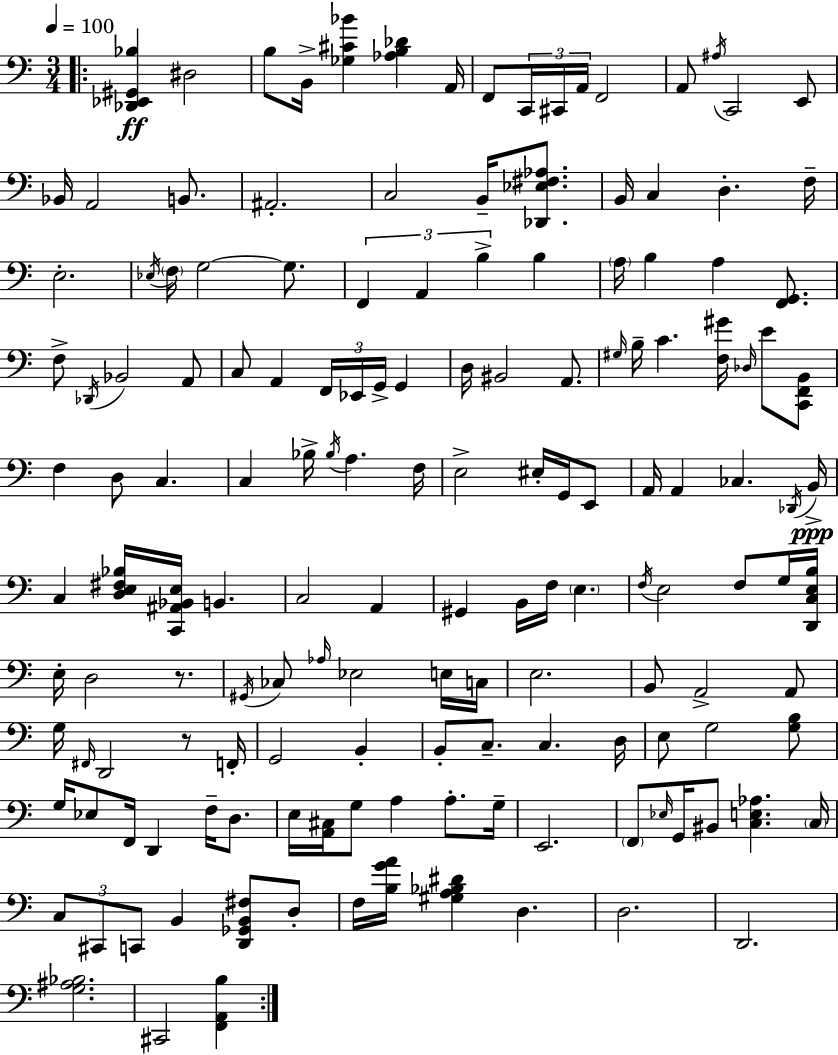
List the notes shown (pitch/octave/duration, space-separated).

[Db2,Eb2,G#2,Bb3]/q D#3/h B3/e B2/s [Gb3,C#4,Bb4]/q [Ab3,B3,Db4]/q A2/s F2/e 3(C2/s C#2/s A2/s) F2/h A2/e {A#3/s} C2/h E2/e Bb2/s A2/h B2/e. A#2/h. C3/h B2/s [Db2,Eb3,F#3,Ab3]/e. B2/s C3/q D3/q. F3/s E3/h. {Eb3/s} F3/s G3/h G3/e. 3(F2/q A2/q B3/q) B3/q A3/s B3/q A3/q [F2,G2]/e. F3/e {Db2/s} Bb2/h A2/e C3/e A2/q 3(F2/s Eb2/s G2/s) G2/q D3/s B#2/h A2/e. {G#3/s} B3/s C4/q. [F3,G#4]/s {Db3/s} E4/e [C2,F2,B2]/e F3/q D3/e C3/q. C3/q Bb3/s {Bb3/s} A3/q. F3/s E3/h E#3/s G2/s E2/e A2/s A2/q Cb3/q. {Db2/s} B2/s C3/q [D3,E3,F#3,Bb3]/s [C2,A#2,Bb2,E3]/s B2/q. C3/h A2/q G#2/q B2/s F3/s E3/q. {F3/s} E3/h F3/e G3/s [D2,C3,E3,B3]/s E3/s D3/h R/e. {G#2/s} Cb3/e {Ab3/s} Eb3/h E3/s C3/s E3/h. B2/e A2/h A2/e G3/s {F#2/s} D2/h R/e F2/s G2/h B2/q B2/e C3/e. C3/q. D3/s E3/e G3/h [G3,B3]/e G3/s Eb3/e F2/s D2/q F3/s D3/e. E3/s [A2,C#3]/s G3/e A3/q A3/e. G3/s E2/h. F2/e {Eb3/s} G2/s B#2/e [C3,E3,Ab3]/q. C3/s 3(C3/e C#2/e C2/e) B2/q [D2,Gb2,B2,F#3]/e D3/e F3/s [B3,G4,A4]/s [G#3,A3,Bb3,D#4]/q D3/q. D3/h. D2/h. [G3,A#3,Bb3]/h. C#2/h [F2,A2,B3]/q